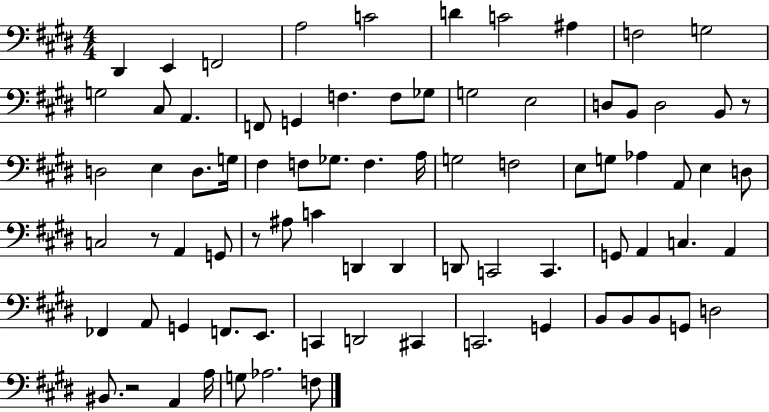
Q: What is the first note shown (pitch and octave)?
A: D#2